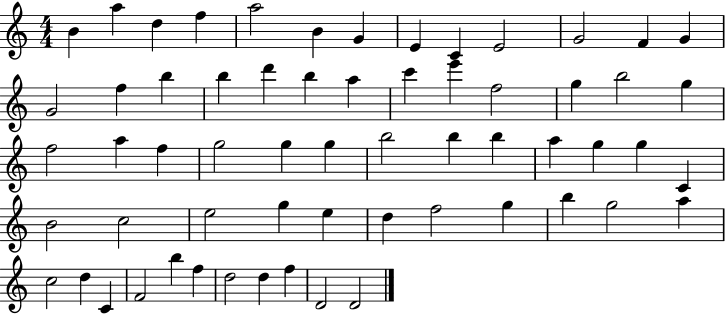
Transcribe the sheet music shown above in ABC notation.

X:1
T:
M:4/4
L:1/8
K:C
B2 a2 d2 f2 | a4 B2 G2 | E2 C2 E4 | G4 F2 G2 |
G4 f2 b2 | b2 d'2 b2 a2 | c'2 e'2 f4 | g2 b4 g2 |
f4 a2 f2 | g4 g2 g2 | b4 b2 b2 | a2 g2 g2 C2 |
B4 c4 | e4 g2 e2 | d2 f4 g2 | b2 g4 a2 |
c4 d2 C2 | F4 b2 f2 | d4 d2 f2 | D4 D4 |]